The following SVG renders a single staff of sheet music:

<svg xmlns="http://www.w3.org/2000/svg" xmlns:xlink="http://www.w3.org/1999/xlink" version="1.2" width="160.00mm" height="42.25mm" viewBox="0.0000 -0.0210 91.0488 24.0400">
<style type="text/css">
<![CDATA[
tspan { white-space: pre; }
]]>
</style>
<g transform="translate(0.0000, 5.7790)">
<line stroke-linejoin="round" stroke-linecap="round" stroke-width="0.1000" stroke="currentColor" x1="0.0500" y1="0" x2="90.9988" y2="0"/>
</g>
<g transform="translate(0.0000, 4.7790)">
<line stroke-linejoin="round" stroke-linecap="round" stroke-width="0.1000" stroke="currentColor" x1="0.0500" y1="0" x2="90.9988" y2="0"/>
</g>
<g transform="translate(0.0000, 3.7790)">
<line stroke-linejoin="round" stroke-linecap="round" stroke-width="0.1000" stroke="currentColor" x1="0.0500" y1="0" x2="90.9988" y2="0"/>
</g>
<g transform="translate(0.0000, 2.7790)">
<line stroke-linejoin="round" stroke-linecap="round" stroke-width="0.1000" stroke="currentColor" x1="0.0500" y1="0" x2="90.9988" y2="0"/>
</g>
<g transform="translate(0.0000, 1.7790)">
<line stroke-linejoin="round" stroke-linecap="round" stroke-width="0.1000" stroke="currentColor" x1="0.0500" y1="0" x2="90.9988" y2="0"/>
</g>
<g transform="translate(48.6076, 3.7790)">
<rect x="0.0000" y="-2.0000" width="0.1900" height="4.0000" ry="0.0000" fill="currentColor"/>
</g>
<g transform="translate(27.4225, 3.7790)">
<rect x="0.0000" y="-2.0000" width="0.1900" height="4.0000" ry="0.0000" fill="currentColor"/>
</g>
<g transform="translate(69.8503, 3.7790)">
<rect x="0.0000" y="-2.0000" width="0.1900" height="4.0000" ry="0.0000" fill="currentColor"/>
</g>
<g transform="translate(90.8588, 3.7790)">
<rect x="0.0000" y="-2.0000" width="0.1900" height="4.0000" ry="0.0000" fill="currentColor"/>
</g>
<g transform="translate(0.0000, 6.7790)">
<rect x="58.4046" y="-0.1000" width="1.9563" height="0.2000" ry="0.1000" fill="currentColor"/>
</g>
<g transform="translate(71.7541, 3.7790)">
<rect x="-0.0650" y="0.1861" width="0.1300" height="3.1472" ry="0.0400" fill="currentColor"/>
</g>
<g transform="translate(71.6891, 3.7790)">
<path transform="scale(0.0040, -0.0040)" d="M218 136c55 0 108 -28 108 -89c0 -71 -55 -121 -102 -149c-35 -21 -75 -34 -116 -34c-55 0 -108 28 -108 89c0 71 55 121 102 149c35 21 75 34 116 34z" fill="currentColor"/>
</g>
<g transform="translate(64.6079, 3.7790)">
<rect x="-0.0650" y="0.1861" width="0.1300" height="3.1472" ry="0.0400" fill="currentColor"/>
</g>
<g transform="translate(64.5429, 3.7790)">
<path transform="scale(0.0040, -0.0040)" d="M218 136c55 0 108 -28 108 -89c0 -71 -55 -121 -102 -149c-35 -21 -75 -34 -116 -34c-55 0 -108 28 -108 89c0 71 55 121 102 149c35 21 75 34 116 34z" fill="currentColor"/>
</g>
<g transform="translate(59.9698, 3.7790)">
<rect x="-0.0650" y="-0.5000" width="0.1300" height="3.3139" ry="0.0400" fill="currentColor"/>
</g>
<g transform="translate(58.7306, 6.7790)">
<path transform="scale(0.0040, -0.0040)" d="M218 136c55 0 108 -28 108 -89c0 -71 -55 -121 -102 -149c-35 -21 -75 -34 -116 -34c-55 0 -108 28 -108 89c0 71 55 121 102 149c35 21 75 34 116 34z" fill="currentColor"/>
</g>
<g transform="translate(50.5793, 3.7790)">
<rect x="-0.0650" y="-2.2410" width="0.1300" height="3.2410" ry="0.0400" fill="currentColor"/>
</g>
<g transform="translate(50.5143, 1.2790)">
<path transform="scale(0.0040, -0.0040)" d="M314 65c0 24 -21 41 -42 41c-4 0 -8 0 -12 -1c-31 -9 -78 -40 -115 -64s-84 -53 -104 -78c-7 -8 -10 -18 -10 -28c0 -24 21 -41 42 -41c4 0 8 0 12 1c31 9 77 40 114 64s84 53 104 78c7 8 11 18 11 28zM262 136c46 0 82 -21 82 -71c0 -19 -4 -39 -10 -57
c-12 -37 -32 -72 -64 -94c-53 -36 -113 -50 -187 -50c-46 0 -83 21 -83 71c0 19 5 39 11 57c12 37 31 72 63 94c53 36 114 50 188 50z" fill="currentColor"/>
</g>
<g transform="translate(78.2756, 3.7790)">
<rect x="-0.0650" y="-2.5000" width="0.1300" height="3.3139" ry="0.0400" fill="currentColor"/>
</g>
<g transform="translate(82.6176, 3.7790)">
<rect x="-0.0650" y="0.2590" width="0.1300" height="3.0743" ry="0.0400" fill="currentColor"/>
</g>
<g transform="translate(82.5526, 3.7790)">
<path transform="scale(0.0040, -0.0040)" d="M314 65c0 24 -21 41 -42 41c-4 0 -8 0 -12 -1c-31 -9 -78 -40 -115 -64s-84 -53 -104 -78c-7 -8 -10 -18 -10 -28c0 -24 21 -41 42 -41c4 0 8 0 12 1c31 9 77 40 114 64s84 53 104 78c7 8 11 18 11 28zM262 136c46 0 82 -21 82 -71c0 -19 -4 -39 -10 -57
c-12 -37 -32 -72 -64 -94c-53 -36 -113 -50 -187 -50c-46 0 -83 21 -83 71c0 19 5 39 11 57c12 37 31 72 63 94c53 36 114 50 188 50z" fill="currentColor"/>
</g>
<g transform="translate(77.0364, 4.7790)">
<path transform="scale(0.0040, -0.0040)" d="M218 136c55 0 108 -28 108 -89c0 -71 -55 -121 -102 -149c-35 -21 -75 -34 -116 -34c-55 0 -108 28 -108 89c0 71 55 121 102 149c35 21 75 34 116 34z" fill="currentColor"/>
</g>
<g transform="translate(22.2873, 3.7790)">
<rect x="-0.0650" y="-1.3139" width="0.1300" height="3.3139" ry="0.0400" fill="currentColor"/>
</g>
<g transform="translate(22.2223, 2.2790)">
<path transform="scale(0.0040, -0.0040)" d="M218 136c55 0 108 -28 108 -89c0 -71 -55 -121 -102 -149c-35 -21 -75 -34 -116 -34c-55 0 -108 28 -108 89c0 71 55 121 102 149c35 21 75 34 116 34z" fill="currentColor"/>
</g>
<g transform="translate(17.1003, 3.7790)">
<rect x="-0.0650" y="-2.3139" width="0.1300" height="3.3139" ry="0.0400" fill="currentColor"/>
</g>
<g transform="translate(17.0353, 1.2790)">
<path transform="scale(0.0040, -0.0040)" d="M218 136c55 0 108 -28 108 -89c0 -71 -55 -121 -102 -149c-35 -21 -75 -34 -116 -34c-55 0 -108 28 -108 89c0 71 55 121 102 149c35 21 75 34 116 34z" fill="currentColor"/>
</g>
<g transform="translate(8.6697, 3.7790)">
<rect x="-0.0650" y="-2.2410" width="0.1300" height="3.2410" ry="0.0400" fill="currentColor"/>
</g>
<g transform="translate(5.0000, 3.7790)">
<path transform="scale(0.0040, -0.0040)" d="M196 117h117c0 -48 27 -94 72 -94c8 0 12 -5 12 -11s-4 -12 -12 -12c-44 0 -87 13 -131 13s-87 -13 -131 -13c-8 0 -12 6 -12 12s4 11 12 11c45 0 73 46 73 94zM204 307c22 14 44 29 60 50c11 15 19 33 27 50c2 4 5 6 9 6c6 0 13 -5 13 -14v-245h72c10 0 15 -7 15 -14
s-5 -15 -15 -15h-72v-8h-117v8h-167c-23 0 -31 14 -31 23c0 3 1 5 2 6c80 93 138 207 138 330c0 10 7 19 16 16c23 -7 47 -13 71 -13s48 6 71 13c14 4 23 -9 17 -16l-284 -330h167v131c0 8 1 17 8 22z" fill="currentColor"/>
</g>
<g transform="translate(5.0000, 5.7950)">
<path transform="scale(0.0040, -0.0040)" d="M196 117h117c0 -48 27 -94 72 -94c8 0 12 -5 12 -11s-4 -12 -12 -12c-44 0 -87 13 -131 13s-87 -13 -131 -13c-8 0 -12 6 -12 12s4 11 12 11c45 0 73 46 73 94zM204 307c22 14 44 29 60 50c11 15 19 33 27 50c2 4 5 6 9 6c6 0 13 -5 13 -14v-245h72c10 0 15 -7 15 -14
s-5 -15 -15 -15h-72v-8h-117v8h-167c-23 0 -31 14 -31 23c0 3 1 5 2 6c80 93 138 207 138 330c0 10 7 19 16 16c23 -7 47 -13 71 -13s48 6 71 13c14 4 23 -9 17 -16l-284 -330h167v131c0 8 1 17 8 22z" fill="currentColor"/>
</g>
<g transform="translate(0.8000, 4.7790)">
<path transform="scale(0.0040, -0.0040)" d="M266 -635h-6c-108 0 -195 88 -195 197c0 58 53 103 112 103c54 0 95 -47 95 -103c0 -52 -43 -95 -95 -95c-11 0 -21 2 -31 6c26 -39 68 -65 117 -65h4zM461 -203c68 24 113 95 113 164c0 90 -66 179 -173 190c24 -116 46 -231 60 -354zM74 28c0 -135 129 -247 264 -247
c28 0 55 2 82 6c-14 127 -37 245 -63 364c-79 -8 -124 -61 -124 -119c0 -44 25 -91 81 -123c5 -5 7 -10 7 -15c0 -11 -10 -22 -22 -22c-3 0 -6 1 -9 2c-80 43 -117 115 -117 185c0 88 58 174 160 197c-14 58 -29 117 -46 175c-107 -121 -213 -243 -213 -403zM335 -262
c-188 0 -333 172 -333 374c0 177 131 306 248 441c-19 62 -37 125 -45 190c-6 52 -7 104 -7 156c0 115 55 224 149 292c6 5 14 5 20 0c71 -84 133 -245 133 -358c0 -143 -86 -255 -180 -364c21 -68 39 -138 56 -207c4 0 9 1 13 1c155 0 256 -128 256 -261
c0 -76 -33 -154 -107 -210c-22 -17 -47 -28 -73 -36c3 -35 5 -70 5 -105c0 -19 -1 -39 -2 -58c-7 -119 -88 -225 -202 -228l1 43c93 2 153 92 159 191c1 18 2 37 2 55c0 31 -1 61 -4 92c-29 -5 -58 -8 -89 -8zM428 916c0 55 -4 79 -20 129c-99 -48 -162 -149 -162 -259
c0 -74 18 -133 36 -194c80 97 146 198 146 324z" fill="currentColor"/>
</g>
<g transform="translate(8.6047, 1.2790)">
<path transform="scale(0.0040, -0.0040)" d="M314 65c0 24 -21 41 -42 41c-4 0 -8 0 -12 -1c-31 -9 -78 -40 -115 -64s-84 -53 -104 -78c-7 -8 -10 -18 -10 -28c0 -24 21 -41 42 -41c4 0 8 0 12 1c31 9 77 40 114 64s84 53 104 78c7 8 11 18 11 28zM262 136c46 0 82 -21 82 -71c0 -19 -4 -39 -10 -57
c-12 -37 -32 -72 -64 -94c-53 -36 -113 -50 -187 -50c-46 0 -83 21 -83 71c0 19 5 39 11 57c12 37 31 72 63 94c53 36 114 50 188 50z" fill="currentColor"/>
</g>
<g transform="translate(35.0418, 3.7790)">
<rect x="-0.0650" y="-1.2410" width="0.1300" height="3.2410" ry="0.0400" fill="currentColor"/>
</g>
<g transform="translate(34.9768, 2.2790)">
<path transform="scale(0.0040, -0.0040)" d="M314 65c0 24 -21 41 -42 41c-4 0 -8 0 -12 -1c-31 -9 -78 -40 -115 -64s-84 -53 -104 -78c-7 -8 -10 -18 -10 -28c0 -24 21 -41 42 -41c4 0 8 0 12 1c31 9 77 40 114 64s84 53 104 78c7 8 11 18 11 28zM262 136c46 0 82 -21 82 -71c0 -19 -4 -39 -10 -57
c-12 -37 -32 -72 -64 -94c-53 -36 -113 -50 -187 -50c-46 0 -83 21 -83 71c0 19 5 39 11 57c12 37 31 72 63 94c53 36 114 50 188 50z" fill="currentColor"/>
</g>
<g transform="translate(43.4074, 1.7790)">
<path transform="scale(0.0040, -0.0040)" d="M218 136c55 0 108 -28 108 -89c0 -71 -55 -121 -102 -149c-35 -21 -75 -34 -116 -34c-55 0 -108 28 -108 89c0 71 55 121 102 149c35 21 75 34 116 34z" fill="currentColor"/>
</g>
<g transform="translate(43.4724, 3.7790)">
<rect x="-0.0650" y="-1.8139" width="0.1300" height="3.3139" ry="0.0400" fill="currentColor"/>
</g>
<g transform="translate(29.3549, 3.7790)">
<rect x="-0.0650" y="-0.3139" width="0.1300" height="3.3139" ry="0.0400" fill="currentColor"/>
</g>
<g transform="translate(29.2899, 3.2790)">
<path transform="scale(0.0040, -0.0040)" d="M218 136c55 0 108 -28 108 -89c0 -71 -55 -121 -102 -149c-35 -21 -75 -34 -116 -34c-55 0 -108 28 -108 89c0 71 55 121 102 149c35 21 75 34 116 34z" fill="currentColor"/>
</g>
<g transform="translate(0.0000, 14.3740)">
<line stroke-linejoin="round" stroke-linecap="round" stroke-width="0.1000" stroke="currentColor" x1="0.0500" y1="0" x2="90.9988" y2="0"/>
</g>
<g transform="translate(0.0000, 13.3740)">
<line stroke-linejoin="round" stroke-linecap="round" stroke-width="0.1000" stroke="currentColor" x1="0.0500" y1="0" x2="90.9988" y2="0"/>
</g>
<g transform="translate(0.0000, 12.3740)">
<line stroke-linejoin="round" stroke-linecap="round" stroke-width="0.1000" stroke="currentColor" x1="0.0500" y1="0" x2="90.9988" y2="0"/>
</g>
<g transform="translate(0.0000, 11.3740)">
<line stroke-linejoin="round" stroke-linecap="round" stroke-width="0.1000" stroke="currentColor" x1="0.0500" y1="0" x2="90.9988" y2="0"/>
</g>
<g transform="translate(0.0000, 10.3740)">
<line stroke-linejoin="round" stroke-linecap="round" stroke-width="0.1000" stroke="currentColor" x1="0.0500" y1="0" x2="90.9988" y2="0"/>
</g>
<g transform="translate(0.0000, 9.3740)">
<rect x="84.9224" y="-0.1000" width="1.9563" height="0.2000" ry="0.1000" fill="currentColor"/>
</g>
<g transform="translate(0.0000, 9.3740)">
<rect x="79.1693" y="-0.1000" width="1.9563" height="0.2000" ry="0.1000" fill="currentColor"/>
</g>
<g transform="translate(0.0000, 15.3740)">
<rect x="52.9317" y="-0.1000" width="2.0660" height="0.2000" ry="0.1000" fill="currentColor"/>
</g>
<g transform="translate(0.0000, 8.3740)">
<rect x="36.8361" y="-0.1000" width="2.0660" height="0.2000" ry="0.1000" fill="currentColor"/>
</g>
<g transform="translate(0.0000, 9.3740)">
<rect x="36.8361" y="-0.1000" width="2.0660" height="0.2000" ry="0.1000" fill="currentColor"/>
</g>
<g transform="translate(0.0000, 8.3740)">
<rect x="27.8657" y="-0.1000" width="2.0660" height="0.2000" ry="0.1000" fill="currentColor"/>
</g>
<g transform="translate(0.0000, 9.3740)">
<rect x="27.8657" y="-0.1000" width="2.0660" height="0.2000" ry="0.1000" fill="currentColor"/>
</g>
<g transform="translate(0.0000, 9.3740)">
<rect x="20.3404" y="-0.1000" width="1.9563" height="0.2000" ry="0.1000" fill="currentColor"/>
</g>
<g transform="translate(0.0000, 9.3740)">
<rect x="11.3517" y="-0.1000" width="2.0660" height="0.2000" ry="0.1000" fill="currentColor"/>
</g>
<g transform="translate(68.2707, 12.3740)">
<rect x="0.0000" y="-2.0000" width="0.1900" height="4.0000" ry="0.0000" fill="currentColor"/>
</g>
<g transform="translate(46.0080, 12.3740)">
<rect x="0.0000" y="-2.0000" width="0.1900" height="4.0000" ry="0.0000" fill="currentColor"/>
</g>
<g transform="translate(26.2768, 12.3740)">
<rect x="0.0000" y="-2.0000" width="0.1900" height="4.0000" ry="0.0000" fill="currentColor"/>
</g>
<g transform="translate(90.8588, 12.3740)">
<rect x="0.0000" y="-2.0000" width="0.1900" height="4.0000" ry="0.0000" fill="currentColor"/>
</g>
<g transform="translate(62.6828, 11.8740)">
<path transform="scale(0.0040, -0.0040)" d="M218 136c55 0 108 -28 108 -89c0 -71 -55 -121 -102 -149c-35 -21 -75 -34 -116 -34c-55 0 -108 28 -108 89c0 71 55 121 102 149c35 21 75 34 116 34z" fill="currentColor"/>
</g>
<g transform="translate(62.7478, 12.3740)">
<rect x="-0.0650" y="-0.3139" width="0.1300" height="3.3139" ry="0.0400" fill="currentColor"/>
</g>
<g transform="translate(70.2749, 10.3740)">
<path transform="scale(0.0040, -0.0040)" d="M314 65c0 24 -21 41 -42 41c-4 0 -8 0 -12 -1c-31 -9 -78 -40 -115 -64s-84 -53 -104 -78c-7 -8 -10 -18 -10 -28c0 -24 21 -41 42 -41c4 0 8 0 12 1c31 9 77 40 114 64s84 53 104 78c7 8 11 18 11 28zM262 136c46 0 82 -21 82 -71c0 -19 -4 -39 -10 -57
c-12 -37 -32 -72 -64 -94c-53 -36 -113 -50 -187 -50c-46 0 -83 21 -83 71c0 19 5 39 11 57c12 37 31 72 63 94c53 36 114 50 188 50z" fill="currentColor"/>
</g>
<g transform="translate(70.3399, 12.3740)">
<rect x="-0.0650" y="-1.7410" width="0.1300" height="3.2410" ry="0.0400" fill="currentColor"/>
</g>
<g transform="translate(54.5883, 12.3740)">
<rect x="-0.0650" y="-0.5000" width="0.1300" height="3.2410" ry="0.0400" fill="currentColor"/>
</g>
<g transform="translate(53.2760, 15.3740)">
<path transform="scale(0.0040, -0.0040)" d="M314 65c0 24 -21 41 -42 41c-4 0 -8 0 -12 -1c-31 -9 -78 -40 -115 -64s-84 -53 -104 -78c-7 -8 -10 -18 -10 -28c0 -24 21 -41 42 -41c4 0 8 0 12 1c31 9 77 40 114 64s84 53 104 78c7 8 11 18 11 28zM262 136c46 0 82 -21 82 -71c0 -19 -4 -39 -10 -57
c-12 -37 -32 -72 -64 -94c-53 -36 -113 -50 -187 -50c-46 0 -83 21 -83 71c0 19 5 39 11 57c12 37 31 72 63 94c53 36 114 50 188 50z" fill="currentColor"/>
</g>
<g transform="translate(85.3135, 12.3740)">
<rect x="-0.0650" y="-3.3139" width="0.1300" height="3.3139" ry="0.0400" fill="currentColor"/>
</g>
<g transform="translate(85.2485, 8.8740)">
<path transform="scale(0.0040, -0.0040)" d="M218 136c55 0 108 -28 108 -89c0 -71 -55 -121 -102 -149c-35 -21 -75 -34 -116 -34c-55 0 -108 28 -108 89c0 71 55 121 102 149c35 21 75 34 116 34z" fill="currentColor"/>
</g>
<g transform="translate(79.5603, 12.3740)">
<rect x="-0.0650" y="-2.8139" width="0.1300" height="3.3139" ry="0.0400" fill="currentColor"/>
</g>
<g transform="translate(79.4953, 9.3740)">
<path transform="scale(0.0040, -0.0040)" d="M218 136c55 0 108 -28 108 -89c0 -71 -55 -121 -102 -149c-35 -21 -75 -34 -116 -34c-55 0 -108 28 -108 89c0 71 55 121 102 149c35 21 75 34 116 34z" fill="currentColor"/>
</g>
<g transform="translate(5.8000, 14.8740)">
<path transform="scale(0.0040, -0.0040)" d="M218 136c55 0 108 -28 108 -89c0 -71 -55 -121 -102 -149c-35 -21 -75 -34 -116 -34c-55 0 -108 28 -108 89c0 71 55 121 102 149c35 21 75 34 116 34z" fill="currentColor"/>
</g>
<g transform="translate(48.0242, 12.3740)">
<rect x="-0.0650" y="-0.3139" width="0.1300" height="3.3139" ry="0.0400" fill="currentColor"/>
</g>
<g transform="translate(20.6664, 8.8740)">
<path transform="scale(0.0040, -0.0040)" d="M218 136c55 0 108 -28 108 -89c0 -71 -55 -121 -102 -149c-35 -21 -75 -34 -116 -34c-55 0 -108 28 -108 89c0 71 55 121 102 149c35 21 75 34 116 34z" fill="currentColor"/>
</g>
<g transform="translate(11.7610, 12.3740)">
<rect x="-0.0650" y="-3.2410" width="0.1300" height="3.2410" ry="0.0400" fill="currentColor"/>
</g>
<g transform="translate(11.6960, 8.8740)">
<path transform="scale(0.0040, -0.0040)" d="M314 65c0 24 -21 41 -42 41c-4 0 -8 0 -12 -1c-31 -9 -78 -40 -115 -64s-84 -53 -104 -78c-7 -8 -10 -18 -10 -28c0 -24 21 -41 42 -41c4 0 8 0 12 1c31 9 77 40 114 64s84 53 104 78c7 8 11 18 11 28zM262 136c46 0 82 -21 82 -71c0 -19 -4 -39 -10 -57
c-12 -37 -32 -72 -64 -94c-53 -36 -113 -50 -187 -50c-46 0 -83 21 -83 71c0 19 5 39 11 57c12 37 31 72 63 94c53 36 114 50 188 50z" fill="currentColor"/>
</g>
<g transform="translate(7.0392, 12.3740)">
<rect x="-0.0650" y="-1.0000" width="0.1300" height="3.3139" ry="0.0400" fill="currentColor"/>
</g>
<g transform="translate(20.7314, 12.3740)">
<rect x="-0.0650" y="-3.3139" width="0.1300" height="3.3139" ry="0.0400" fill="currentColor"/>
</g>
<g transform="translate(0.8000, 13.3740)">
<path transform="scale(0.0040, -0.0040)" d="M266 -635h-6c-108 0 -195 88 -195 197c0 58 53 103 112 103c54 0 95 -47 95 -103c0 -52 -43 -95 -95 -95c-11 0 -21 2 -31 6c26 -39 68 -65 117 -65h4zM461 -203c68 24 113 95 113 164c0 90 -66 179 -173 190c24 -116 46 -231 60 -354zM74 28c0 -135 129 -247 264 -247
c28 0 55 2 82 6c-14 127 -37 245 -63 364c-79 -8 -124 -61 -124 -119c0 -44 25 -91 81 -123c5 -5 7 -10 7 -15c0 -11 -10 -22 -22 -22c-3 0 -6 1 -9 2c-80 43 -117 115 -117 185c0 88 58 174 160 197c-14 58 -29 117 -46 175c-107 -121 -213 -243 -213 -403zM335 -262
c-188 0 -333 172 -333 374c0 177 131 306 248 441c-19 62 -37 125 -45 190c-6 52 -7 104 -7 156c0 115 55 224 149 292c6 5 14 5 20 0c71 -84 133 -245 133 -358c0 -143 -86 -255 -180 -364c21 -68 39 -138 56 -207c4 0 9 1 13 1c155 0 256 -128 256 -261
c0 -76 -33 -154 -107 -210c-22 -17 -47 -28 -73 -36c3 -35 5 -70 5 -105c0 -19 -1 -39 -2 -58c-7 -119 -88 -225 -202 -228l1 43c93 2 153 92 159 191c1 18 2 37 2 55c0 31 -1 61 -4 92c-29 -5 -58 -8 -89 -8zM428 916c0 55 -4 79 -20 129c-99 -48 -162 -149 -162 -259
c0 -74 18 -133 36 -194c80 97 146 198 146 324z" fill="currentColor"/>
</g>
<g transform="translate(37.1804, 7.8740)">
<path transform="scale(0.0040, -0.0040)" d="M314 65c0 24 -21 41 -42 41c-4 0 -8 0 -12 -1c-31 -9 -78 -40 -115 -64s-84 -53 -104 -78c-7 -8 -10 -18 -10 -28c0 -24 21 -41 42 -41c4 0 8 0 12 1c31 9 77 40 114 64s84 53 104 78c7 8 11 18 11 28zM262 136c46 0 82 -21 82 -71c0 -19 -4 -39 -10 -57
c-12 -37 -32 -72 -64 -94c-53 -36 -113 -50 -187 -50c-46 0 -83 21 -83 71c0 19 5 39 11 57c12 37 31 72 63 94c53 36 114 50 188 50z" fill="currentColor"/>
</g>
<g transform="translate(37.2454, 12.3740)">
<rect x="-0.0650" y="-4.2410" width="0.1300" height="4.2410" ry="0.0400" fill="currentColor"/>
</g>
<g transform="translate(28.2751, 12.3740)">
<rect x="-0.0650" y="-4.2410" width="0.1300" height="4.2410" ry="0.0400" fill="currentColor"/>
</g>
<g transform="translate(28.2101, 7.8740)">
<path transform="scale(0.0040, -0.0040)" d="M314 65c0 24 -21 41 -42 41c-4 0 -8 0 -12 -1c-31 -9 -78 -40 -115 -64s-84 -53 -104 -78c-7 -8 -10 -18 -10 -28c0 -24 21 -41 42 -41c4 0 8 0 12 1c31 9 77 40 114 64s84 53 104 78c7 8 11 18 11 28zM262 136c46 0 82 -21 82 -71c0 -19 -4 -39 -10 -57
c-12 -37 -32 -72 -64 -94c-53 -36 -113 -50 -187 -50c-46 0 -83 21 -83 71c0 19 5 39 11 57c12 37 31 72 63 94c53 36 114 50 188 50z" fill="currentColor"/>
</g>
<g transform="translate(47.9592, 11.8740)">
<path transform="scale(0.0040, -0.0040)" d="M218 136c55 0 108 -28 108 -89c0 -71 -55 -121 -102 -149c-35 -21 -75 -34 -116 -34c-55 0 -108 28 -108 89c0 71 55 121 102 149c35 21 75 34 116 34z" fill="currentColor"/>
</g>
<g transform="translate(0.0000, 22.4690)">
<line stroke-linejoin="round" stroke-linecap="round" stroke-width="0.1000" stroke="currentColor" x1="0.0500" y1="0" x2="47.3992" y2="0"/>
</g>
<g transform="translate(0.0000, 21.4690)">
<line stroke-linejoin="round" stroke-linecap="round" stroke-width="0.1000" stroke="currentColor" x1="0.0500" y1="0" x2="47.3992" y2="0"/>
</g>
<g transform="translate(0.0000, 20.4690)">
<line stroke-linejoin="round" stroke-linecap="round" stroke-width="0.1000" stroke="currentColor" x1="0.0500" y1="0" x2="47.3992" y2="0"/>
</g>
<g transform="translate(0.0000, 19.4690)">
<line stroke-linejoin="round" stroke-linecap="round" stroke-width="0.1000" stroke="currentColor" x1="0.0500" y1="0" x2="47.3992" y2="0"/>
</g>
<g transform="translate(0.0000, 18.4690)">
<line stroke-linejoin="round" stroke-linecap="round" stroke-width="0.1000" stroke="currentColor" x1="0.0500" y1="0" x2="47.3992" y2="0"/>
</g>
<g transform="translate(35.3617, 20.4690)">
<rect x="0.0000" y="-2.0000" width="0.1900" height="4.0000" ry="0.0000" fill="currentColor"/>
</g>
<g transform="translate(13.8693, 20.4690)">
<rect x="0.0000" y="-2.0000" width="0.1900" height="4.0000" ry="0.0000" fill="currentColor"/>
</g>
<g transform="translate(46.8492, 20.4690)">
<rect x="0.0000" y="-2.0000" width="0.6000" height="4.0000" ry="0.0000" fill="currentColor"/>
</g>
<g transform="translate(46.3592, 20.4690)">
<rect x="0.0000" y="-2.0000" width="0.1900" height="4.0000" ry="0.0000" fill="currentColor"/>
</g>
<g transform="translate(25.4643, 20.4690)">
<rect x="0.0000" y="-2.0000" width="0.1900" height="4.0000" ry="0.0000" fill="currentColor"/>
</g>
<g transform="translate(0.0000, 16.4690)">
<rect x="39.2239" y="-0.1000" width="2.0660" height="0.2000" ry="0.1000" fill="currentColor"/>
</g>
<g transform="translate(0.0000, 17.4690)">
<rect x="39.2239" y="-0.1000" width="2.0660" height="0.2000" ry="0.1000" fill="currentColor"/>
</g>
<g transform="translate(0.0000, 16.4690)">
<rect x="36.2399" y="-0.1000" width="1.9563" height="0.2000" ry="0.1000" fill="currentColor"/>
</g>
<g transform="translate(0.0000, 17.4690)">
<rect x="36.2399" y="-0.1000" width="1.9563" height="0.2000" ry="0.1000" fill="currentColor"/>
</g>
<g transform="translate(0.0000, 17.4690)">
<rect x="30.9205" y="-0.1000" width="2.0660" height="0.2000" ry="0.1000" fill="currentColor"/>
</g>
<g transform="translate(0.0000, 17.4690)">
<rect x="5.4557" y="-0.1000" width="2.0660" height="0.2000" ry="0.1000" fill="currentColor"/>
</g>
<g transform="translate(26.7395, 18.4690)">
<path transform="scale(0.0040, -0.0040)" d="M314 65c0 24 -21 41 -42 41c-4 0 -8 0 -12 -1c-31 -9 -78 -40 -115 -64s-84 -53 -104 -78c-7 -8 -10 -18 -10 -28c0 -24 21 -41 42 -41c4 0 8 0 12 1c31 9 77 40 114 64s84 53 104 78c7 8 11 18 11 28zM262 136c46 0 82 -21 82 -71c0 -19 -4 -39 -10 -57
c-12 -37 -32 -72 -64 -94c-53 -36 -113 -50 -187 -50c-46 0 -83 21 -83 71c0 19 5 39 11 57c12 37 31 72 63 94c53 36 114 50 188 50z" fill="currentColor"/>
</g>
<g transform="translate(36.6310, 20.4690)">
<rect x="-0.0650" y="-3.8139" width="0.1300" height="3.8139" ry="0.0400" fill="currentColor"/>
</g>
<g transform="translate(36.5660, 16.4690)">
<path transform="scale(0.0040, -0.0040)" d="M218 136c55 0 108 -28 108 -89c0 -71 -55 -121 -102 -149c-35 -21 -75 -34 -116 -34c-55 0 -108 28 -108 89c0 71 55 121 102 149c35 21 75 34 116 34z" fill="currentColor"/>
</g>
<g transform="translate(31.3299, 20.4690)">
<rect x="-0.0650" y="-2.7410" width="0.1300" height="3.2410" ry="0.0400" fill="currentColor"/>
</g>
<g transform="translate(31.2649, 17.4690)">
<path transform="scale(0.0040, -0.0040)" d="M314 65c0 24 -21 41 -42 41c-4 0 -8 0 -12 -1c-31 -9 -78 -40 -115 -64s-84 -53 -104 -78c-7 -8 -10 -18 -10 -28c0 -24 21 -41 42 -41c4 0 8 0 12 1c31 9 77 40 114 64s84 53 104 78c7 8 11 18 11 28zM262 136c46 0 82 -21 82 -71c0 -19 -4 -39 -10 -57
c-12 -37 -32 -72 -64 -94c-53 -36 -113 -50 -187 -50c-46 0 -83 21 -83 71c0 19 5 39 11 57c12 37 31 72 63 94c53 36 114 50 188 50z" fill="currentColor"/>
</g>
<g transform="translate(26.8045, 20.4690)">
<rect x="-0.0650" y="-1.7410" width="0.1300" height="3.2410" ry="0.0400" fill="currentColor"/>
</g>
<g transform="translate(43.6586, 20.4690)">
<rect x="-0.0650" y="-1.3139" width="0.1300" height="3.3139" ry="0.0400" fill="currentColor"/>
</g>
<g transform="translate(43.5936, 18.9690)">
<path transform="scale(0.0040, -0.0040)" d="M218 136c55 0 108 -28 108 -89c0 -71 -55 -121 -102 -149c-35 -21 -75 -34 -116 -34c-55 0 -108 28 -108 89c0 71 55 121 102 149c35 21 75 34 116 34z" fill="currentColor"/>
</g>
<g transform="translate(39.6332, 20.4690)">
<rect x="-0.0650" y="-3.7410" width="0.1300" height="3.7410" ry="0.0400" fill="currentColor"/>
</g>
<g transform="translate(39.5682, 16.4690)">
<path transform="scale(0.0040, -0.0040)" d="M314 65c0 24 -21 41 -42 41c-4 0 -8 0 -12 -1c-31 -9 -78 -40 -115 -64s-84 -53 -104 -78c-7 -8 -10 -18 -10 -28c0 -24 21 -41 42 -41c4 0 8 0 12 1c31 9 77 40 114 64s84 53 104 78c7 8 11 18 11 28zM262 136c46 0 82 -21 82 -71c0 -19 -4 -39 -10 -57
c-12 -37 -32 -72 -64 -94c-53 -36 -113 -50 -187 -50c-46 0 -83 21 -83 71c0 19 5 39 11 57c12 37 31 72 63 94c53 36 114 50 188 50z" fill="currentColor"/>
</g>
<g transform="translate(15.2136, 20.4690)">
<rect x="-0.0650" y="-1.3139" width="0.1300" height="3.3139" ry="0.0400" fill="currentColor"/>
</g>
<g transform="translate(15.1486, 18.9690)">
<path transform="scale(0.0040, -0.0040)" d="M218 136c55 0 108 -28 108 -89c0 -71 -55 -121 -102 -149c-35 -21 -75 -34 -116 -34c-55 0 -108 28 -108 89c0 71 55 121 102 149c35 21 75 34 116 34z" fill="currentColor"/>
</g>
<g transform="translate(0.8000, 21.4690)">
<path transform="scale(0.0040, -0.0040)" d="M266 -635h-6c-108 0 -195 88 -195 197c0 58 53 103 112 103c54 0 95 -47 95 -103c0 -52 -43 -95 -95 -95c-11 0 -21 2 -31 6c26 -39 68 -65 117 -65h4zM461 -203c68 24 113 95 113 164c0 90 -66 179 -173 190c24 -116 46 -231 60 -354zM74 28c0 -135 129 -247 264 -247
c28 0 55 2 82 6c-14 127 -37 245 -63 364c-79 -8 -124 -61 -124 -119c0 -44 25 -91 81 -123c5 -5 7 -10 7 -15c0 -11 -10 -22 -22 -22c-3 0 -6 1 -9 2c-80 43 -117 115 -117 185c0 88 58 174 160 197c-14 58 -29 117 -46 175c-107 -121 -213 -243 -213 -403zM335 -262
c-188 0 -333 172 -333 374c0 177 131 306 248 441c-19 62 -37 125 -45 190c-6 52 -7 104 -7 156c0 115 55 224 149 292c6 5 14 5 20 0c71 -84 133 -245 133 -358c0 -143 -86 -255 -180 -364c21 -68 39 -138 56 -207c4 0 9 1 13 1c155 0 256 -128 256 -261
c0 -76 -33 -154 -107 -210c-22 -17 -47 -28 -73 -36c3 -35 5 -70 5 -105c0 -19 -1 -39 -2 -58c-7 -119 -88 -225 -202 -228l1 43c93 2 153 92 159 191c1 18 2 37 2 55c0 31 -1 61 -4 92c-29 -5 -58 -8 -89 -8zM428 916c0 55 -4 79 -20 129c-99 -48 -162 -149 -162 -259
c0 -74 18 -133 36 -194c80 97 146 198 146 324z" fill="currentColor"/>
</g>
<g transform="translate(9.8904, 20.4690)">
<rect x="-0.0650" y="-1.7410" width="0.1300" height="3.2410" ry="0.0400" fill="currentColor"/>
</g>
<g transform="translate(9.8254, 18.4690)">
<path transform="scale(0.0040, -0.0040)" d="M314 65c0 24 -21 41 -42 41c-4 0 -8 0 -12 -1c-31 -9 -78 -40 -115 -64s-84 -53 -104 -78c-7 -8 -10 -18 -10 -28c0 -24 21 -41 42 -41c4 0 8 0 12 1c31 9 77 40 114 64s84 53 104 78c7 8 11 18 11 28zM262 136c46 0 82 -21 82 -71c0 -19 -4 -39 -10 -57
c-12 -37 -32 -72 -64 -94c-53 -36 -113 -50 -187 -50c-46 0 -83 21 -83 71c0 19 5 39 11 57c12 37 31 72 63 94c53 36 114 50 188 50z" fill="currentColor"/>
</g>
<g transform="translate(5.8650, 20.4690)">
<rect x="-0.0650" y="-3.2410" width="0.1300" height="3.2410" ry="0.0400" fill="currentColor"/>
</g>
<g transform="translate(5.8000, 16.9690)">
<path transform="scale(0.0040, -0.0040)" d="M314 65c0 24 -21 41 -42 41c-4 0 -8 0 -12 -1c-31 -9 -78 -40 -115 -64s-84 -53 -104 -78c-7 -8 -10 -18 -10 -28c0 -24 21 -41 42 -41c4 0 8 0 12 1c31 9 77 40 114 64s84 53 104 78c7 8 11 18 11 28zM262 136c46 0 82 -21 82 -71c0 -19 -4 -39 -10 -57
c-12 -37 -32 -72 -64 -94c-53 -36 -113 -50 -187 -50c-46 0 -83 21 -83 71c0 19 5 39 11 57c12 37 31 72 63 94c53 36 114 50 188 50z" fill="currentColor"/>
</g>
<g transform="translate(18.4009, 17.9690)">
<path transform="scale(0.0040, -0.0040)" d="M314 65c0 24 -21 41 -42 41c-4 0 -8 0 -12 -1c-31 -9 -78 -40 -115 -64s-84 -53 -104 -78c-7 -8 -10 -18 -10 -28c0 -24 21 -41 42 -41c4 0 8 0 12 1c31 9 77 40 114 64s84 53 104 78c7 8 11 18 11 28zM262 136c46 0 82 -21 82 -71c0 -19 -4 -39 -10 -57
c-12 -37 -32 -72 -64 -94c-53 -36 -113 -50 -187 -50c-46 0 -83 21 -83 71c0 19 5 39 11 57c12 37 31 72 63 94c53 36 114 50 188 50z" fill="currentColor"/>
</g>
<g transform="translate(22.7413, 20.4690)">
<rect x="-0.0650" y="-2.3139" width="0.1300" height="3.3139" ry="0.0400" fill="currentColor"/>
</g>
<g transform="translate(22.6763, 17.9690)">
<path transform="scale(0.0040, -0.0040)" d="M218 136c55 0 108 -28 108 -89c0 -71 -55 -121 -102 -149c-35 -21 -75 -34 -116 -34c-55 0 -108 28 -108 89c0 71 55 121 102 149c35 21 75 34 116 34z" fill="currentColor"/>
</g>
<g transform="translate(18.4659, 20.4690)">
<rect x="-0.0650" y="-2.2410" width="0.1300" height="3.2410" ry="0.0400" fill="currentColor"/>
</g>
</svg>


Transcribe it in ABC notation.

X:1
T:
M:4/4
L:1/8
K:C
g4 g2 e2 | c2 e4 f2 | g4 C2 B2 | B2 G2 B4 |
D2 b4 b2 | d'4 d'4 | c2 C4 c2 | f4 a2 b2 |
b4 f4 | e2 g4 g2 | f4 a4 | c'2 c'4 e2 |]